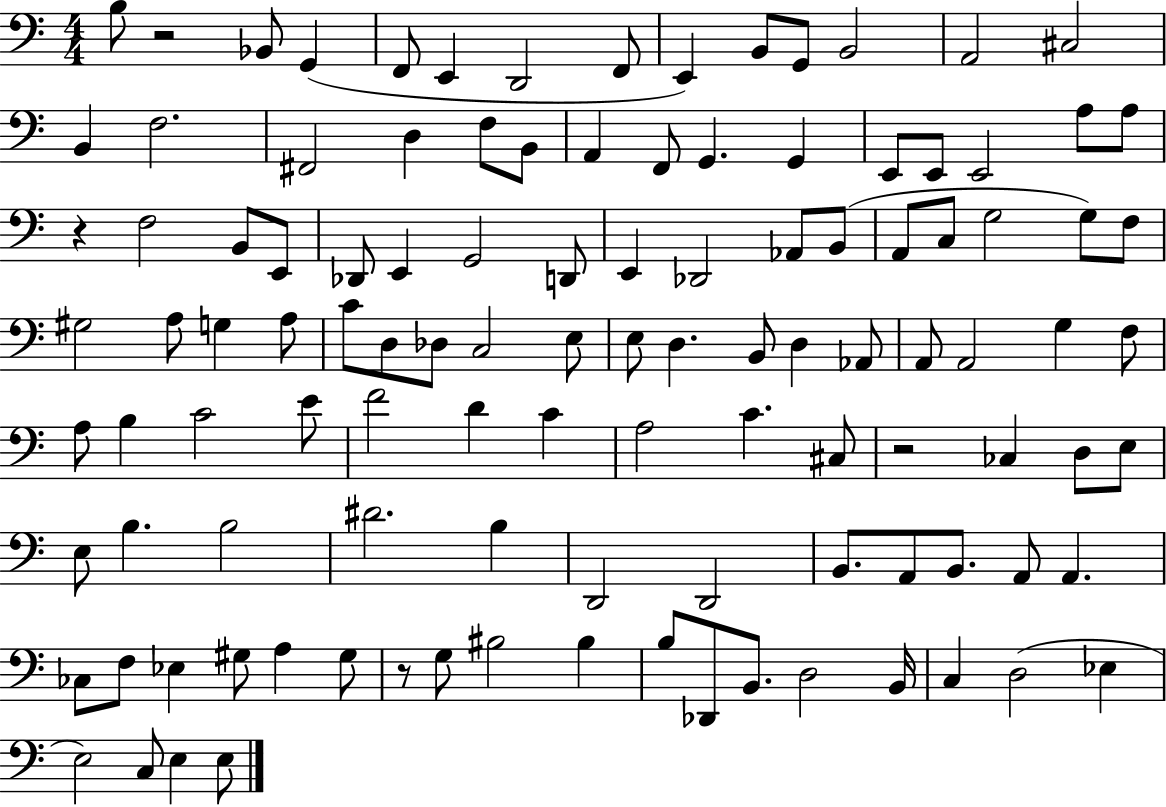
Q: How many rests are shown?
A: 4